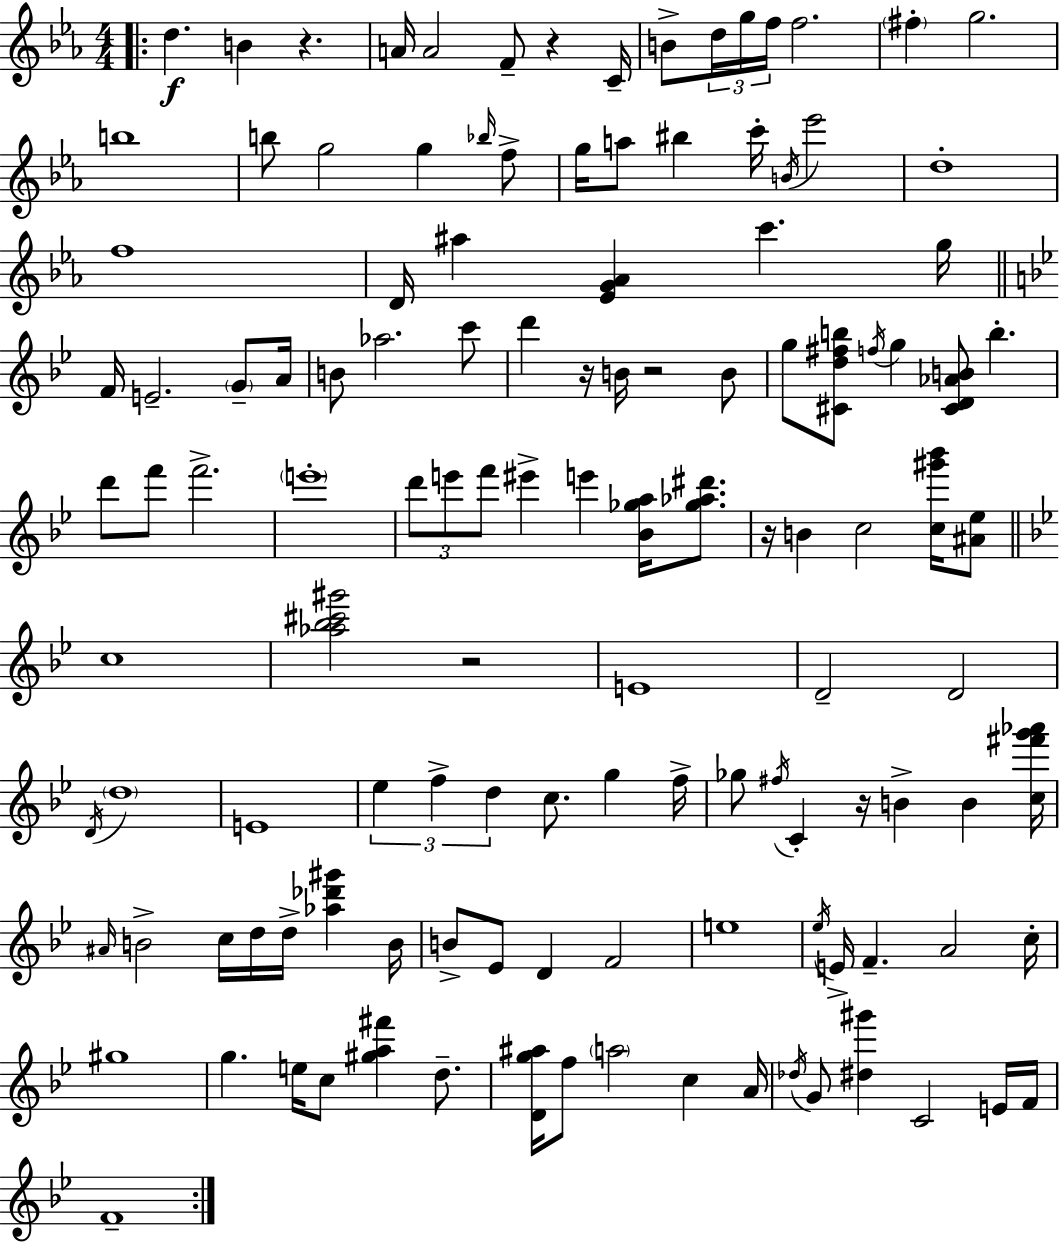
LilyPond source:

{
  \clef treble
  \numericTimeSignature
  \time 4/4
  \key c \minor
  \repeat volta 2 { \bar ".|:" d''4.\f b'4 r4. | a'16 a'2 f'8-- r4 c'16-- | b'8-> \tuplet 3/2 { d''16 g''16 f''16 } f''2. | \parenthesize fis''4-. g''2. | \break b''1 | b''8 g''2 g''4 \grace { bes''16 } f''8-> | g''16 a''8 bis''4 c'''16-. \acciaccatura { b'16 } ees'''2 | d''1-. | \break f''1 | d'16 ais''4 <ees' g' aes'>4 c'''4. g''16 | \bar "||" \break \key g \minor f'16 e'2.-- \parenthesize g'8-- a'16 | b'8 aes''2. c'''8 | d'''4 r16 b'16 r2 b'8 | g''8 <cis' d'' fis'' b''>8 \acciaccatura { f''16 } g''4 <cis' d' aes' b'>8 b''4.-. | \break d'''8 f'''8 f'''2.-> | \parenthesize e'''1-. | \tuplet 3/2 { d'''8 e'''8 f'''8 } eis'''4-> e'''4 <bes' ges'' a''>16 <ges'' aes'' dis'''>8. | r16 b'4 c''2 <c'' gis''' bes'''>16 <ais' ees''>8 | \break \bar "||" \break \key bes \major c''1 | <aes'' bes'' cis''' gis'''>2 r2 | e'1 | d'2-- d'2 | \break \acciaccatura { d'16 } \parenthesize d''1 | e'1 | \tuplet 3/2 { ees''4 f''4-> d''4 } c''8. g''4 f''16-> | ges''8 \acciaccatura { fis''16 } c'4-. r16 b'4-> b'4 <c'' fis''' g''' aes'''>16 | \break \grace { ais'16 } b'2-> c''16 d''16 d''16-> <aes'' des''' gis'''>4 b'16 | b'8-> ees'8 d'4 f'2 | e''1 | \acciaccatura { ees''16 } e'16-> f'4.-- a'2 c''16-. | \break gis''1 | g''4. e''16 c''8 <gis'' a'' fis'''>4 d''8.-- | <d' g'' ais''>16 f''8 \parenthesize a''2 c''4 a'16 | \acciaccatura { des''16 } g'8 <dis'' gis'''>4 c'2 e'16 f'16 | \break f'1-- | }
}